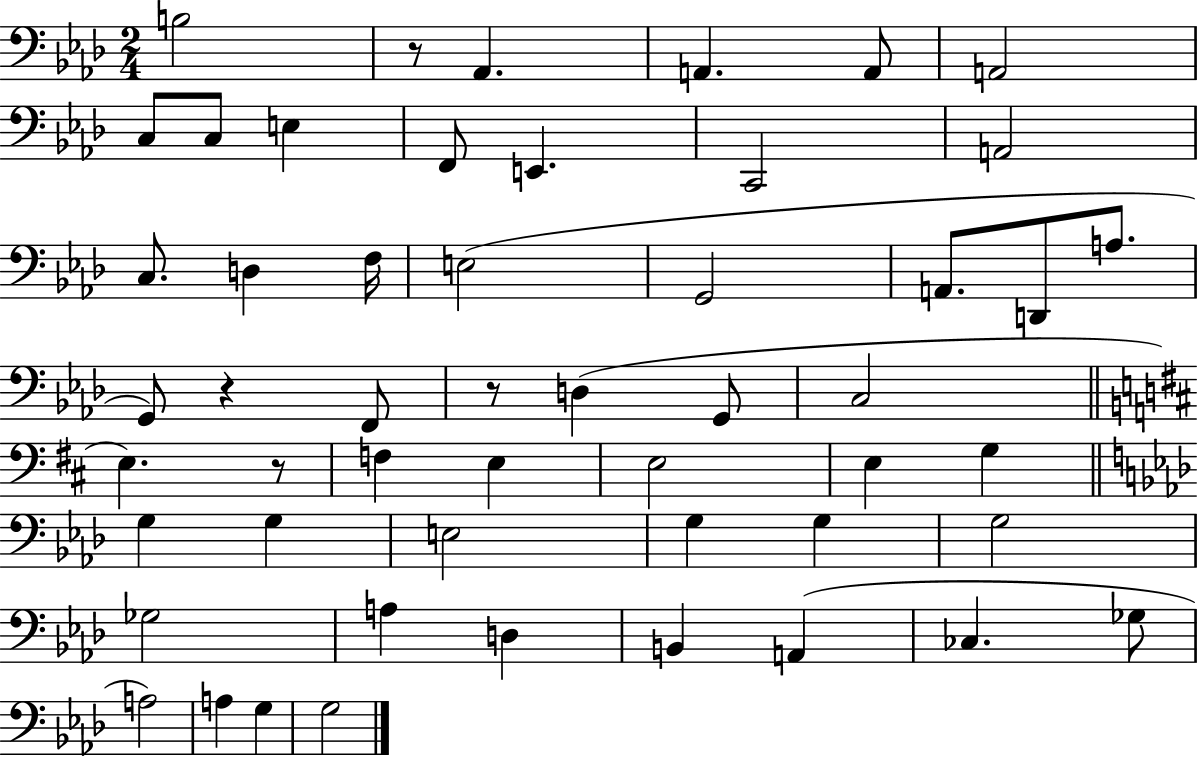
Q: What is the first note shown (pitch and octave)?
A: B3